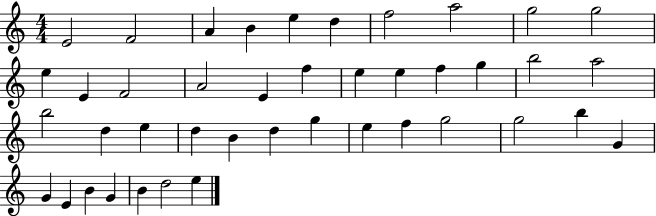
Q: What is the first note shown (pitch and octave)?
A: E4